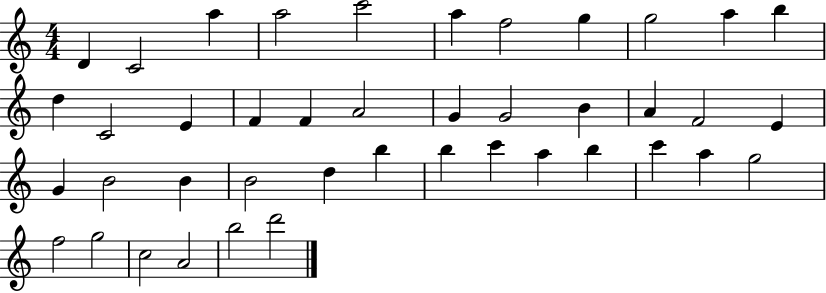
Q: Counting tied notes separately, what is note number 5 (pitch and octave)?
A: C6